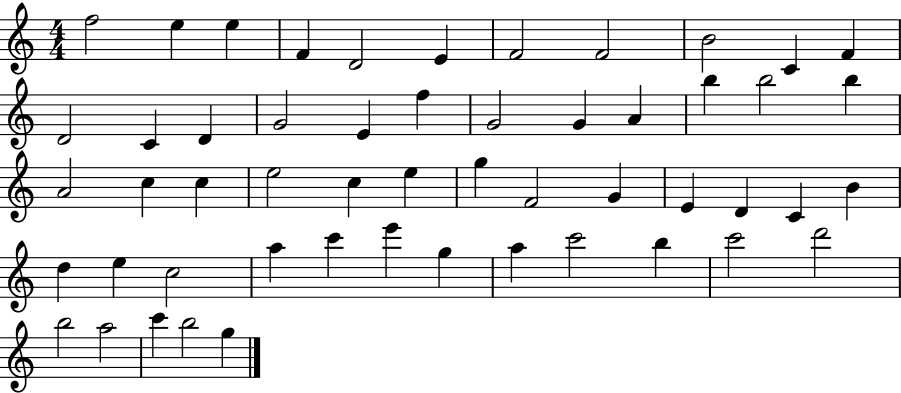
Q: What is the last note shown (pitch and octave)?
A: G5